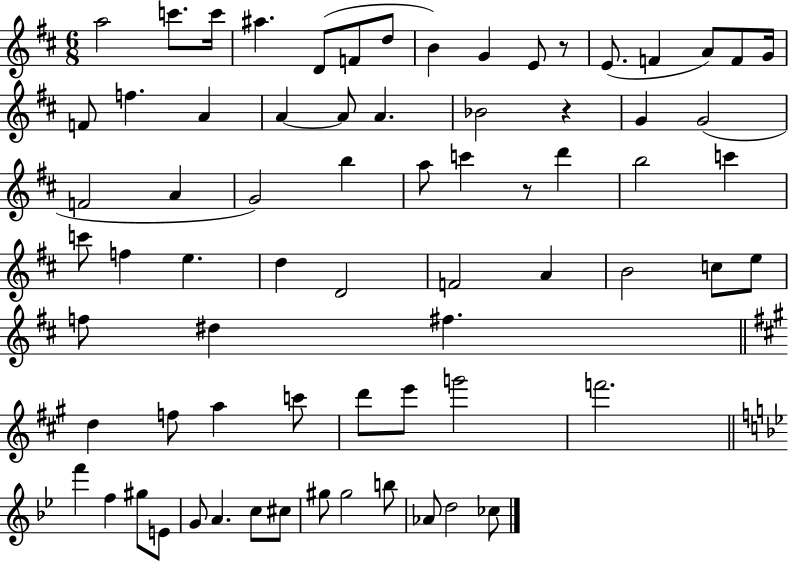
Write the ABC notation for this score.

X:1
T:
M:6/8
L:1/8
K:D
a4 =c'3/2 =c'/2 | ^a3 (D =F d | B2) G2 E z | (E3/2 =F2 A) =F G/2 |
=F =f3 A2 | A2- A A3 | _B4 z2 | G2 (G4 |
=F4 A2 | G4) b2 | a =c'2 z d'2 | b4 =c'2 |
=c' =f2 e3 | d2 D4 | =F4 A2 | B4 =c e |
=f ^d2 ^f3 ||
K:A
d2 =f a2 =c' | d' e' =g'4 | =f'6 ||
K:Bb
f'2 f2 ^g =E | G A3 c ^c | ^g ^g4 =b | _A d4 _c |]